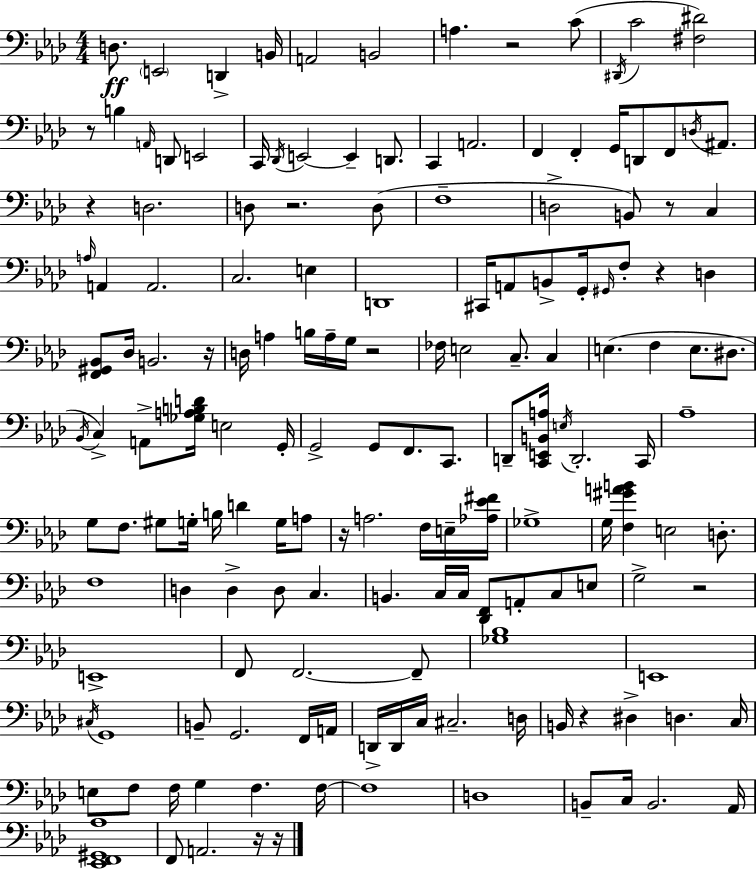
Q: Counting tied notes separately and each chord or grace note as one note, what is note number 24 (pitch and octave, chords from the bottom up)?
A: F2